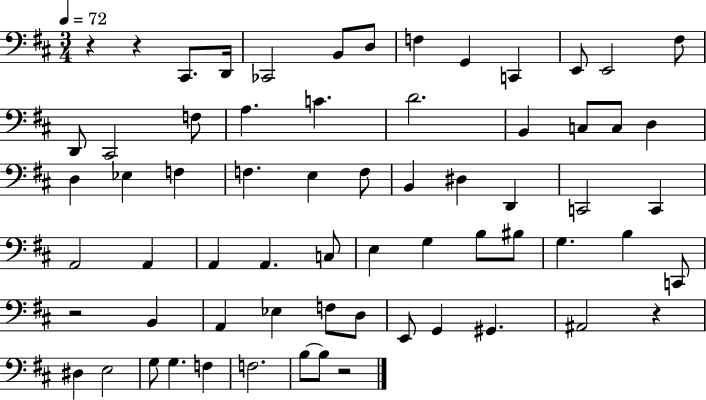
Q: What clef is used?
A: bass